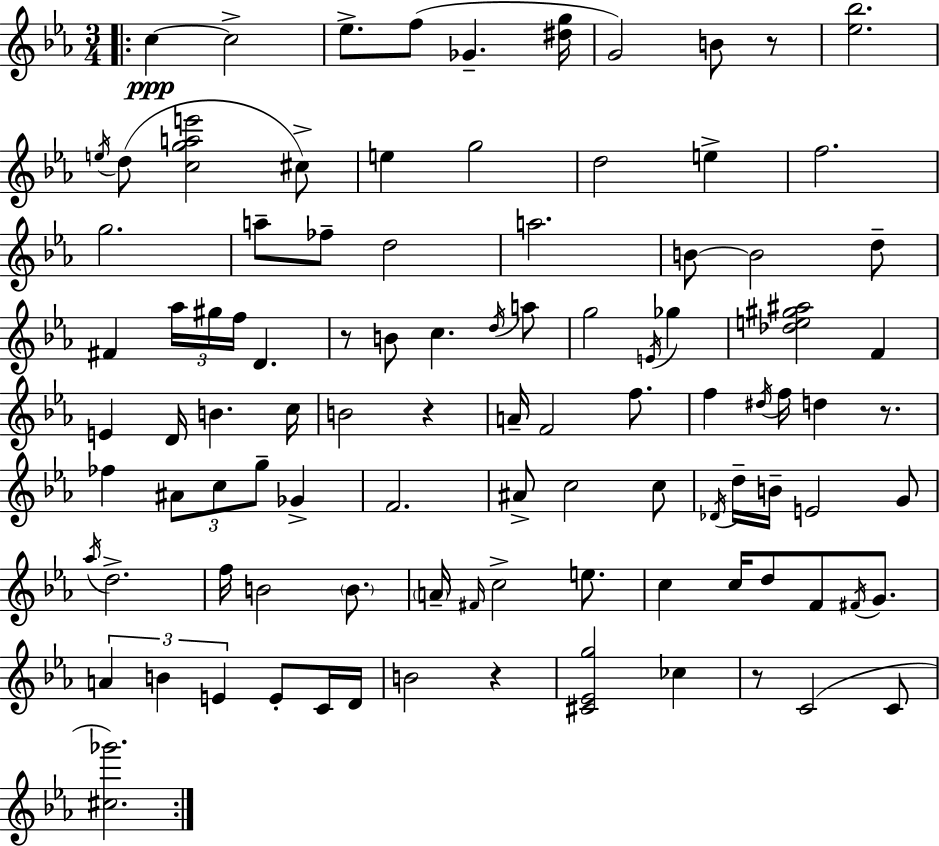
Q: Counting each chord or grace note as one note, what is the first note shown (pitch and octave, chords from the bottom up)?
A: C5